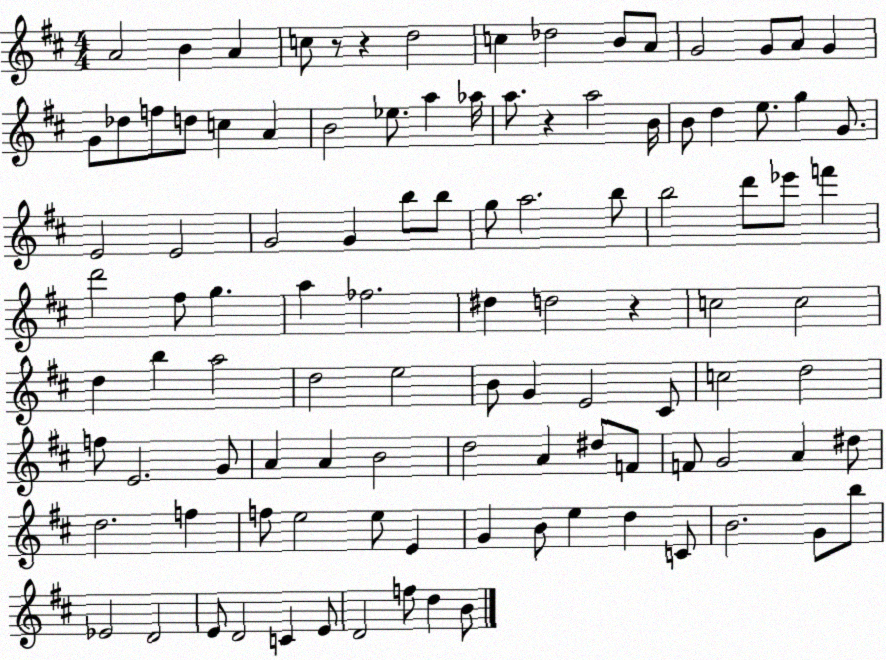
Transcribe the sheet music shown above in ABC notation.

X:1
T:
M:4/4
L:1/8
K:D
A4 B2 A2 | =c z z2 d4 | =c2 _d4 B A | G4 G A G2 |
G _d =f =d =c2 A2 | B4 _e3/2 a2 _a/2 | a3/2 z2 a4 B/2 | B d2 e3/2 g2 G3/2 |
E4 E4 | G4 G2 b b | g a6 b | b4 d' _e' =f'2 |
d'4 f g3 | a2 _f6 | ^d2 =d4 z2 | =c4 =c4 |
d2 b2 a4 | d4 e4 | B G2 E4 C | =c4 d4 |
=f E6 G | A2 A2 B4 | d4 A2 ^d =F | =F G4 A2 ^d |
d6 =f2 | =f e4 e E2 | G2 B e2 d2 =C | B6 G b |
_E4 D4 | E D4 =C2 E | D4 =f d2 B |]